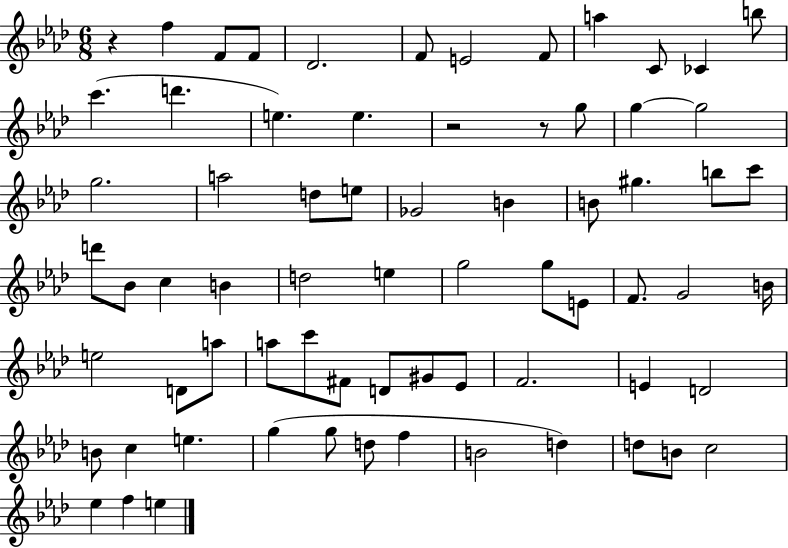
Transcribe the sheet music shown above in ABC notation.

X:1
T:
M:6/8
L:1/8
K:Ab
z2 f2 F F | D6 | F =E4 F | =a2 C _C2 =b |
(c'3 =d'3 | =e3) =e3 | z4 z g | g2- g4 |
g6 | =a4 =d =e | _G4 =B2 | =B ^g3 =b c' |
=d' B c2 =B2 | =d4 =e2 | g4 g =E | F3/2 G4 =B/2 |
=e4 =D =a | =a c' ^F =D ^G E | F6 | =E2 =D4 |
=B c2 =e3 | (g2 g =d f2 | =B4 =d2) | =d =B c4 |
e2 f2 =e2 |]